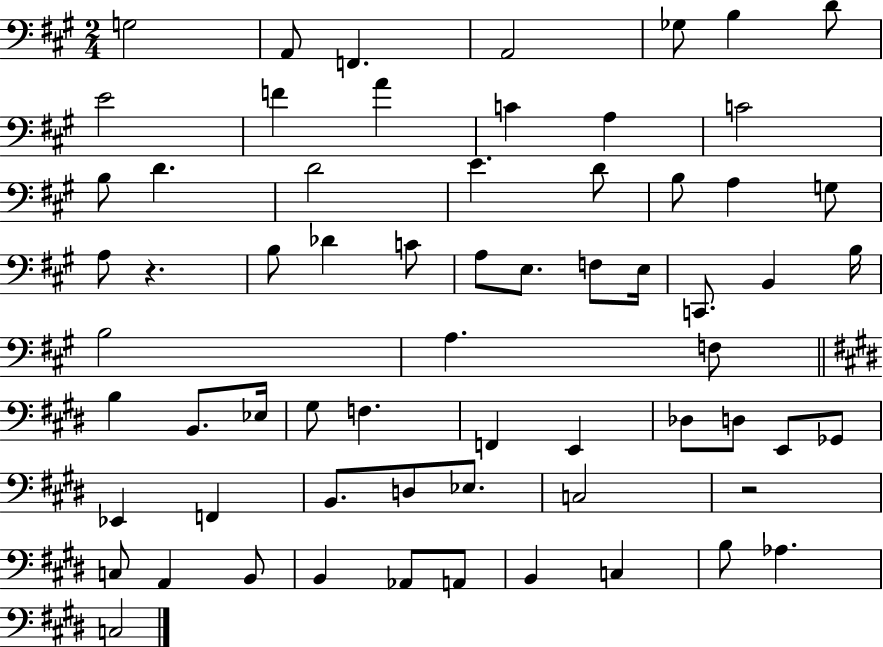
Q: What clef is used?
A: bass